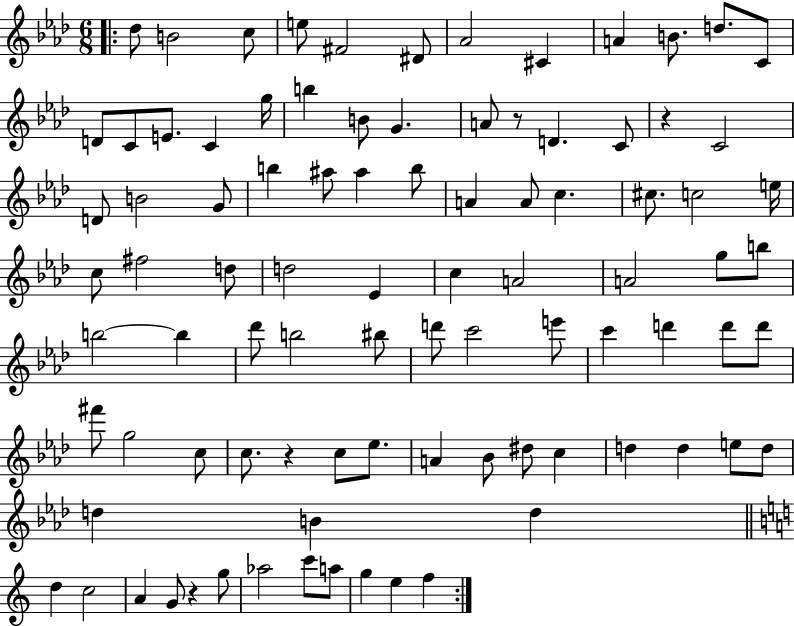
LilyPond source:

{
  \clef treble
  \numericTimeSignature
  \time 6/8
  \key aes \major
  \repeat volta 2 { \bar ".|:" des''8 b'2 c''8 | e''8 fis'2 dis'8 | aes'2 cis'4 | a'4 b'8. d''8. c'8 | \break d'8 c'8 e'8. c'4 g''16 | b''4 b'8 g'4. | a'8 r8 d'4. c'8 | r4 c'2 | \break d'8 b'2 g'8 | b''4 ais''8 ais''4 b''8 | a'4 a'8 c''4. | cis''8. c''2 e''16 | \break c''8 fis''2 d''8 | d''2 ees'4 | c''4 a'2 | a'2 g''8 b''8 | \break b''2~ b''4 | des'''8 b''2 bis''8 | d'''8 c'''2 e'''8 | c'''4 d'''4 d'''8 d'''8 | \break fis'''8 g''2 c''8 | c''8. r4 c''8 ees''8. | a'4 bes'8 dis''8 c''4 | d''4 d''4 e''8 d''8 | \break d''4 b'4 d''4 | \bar "||" \break \key a \minor d''4 c''2 | a'4 g'8 r4 g''8 | aes''2 c'''8 a''8 | g''4 e''4 f''4 | \break }
}